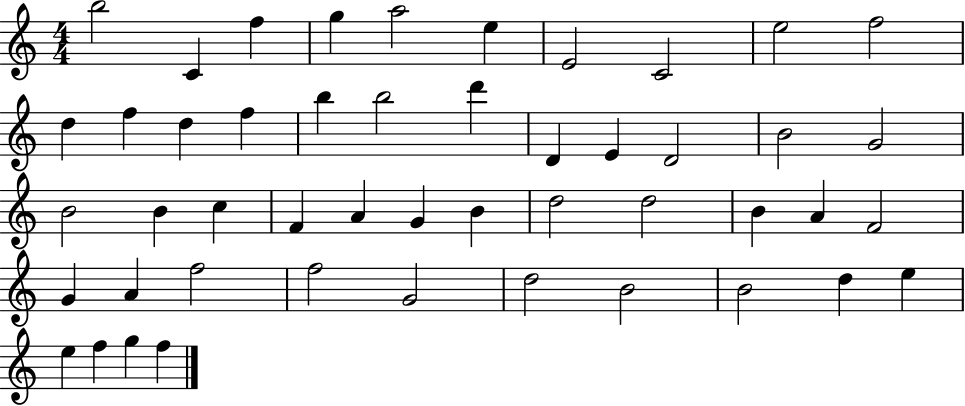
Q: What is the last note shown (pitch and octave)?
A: F5